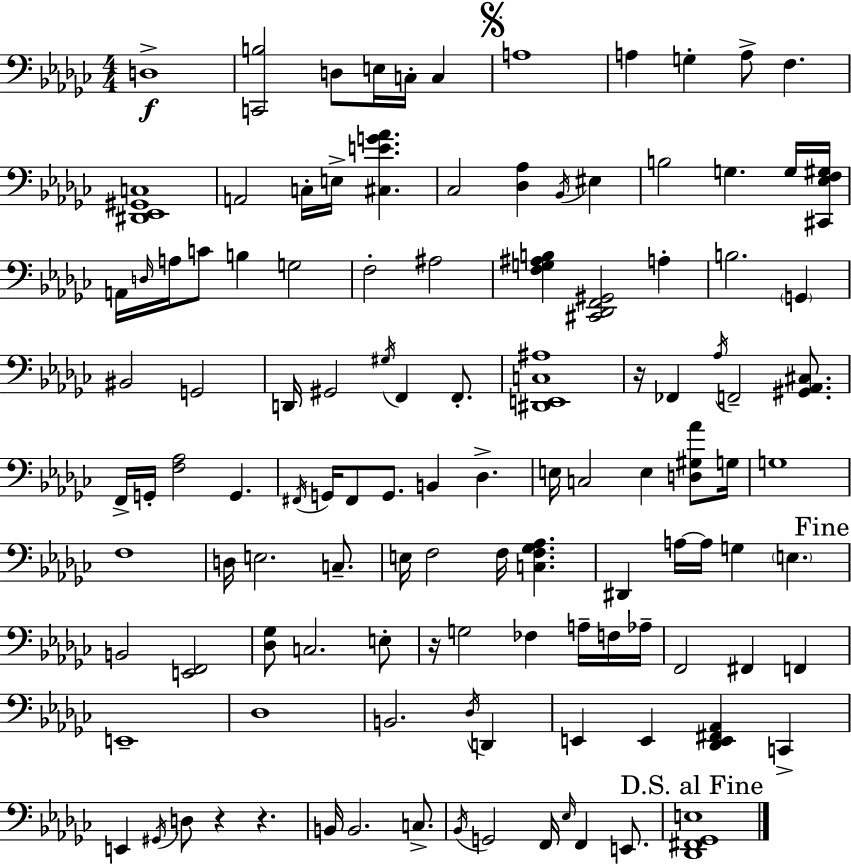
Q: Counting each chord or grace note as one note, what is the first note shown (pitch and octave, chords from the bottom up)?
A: D3